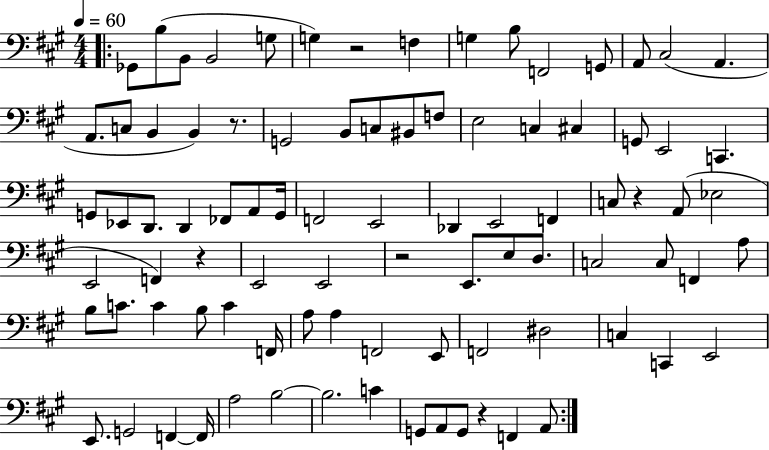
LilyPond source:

{
  \clef bass
  \numericTimeSignature
  \time 4/4
  \key a \major
  \tempo 4 = 60
  \repeat volta 2 { \bar ".|:" ges,8 b8( b,8 b,2 g8 | g4) r2 f4 | g4 b8 f,2 g,8 | a,8 cis2( a,4. | \break a,8. c8 b,4 b,4) r8. | g,2 b,8 c8 bis,8 f8 | e2 c4 cis4 | g,8 e,2 c,4. | \break g,8 ees,8 d,8. d,4 fes,8 a,8 g,16 | f,2 e,2 | des,4 e,2 f,4 | c8 r4 a,8( ees2 | \break e,2 f,4) r4 | e,2 e,2 | r2 e,8. e8 d8. | c2 c8 f,4 a8 | \break b8 c'8. c'4 b8 c'4 f,16 | a8 a4 f,2 e,8 | f,2 dis2 | c4 c,4 e,2 | \break e,8. g,2 f,4~ f,16 | a2 b2~ | b2. c'4 | g,8 a,8 g,8 r4 f,4 a,8 | \break }
}